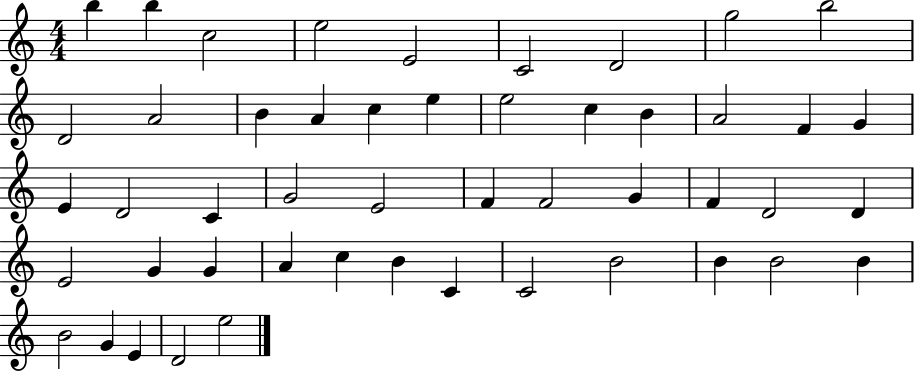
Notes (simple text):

B5/q B5/q C5/h E5/h E4/h C4/h D4/h G5/h B5/h D4/h A4/h B4/q A4/q C5/q E5/q E5/h C5/q B4/q A4/h F4/q G4/q E4/q D4/h C4/q G4/h E4/h F4/q F4/h G4/q F4/q D4/h D4/q E4/h G4/q G4/q A4/q C5/q B4/q C4/q C4/h B4/h B4/q B4/h B4/q B4/h G4/q E4/q D4/h E5/h